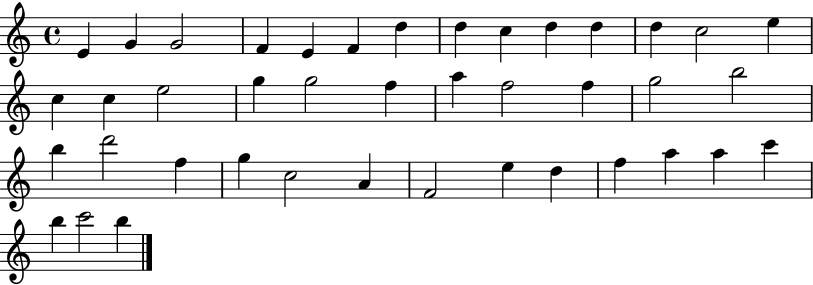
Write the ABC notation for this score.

X:1
T:
M:C
L:1/8
K:C
E2 G2 G4 | F2 E2 F2 d2 | d2 c2 d2 d2 | d2 c4 e2 |
c2 c2 e4 | g2 g4 f2 | a2 f4 f2 | g4 b4 |
b2 d'4 f2 | g2 c4 A2 | F4 e2 d2 | f2 a2 a2 c'2 |
b2 c'4 b2 |]